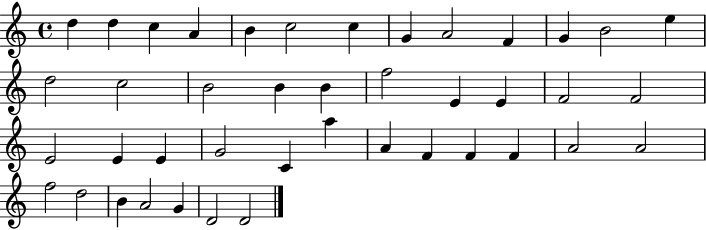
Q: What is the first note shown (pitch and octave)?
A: D5